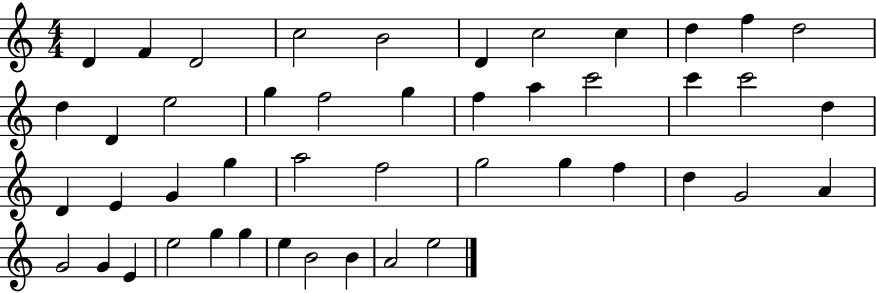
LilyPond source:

{
  \clef treble
  \numericTimeSignature
  \time 4/4
  \key c \major
  d'4 f'4 d'2 | c''2 b'2 | d'4 c''2 c''4 | d''4 f''4 d''2 | \break d''4 d'4 e''2 | g''4 f''2 g''4 | f''4 a''4 c'''2 | c'''4 c'''2 d''4 | \break d'4 e'4 g'4 g''4 | a''2 f''2 | g''2 g''4 f''4 | d''4 g'2 a'4 | \break g'2 g'4 e'4 | e''2 g''4 g''4 | e''4 b'2 b'4 | a'2 e''2 | \break \bar "|."
}